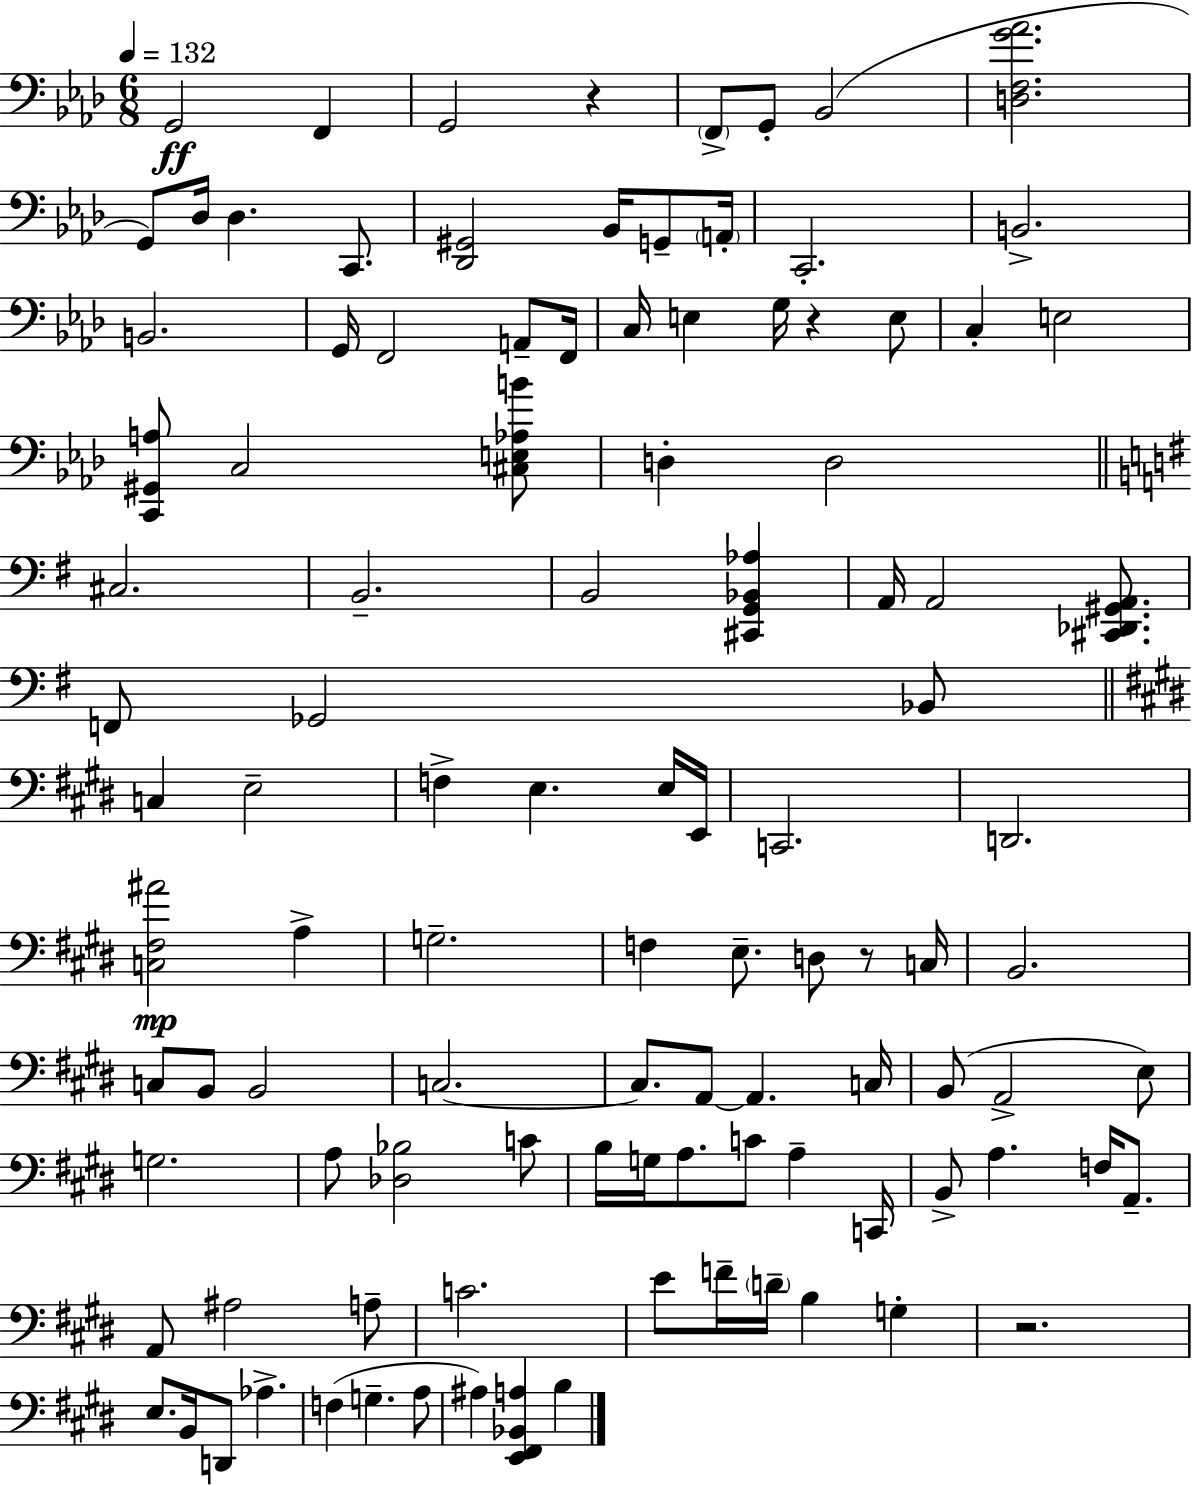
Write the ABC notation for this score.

X:1
T:
M:6/8
L:1/8
Q:1/4=132
K:Ab clef=bass
!ff!G,,4 F,,2 | G,,4 z2 | !accent!F,, .G,, (B,,4 | [=D,F,GA]6 |
G,,) D,/2 D,3 C,,3/2 | [D,,^G,,]4 B,,/2 !tenuto!=G,, .=A,,/2 | .C,,6 | !accent!=B,,6 |
=B,,6 | G,,/2 F,,4 !tenuto!=A,, F,,/2 | C,/2 =E,2 G,/2 z2 =E, | .C,2 =E,4 |
[C,,^G,,=A,] C,4 [^C,=E,_A,=B] | .=D,2 =D,4 ||
K:Em clef=bass
^C,6 | !tenuto!B,,6 | B,,4 [^C,,G,,_B,,_A,]2 | A,,/2 A,,4 [^C,,_D,,^G,,A,,]3/2 |
=F,, _G,,4 _B,, ||
K:E clef=bass
=C,2 !tenuto!E,4 | !accent!=F,2 E,3 E,/2 E,,/2 | =C,,6 | =D,,6 |
!mp![=C,F,^A]4 !accent!=A,2 | !tenuto!=G,6 | =F,2 !tenuto!E,3/2 =D, z =C,/2 | B,,6 |
=C, B,, B,,4 | =C,6- | =C,3/2 A,,- A,,3 =C,/2 | (B,, !accent!A,,4 E,) |
=G,6 | A, [_D,_B,]4 =C | B,/2 =G,/2 A,3/2 =C !tenuto!A,2 =C,,/2 | !accent!B,, A,3 =F,/2 !tenuto!A,,3/2 |
A,, ^A,4 !tenuto!=A, | =C6 | E !tenuto!=F/2 !tenuto!=D/2 B,2 .=G,2 | z6 |
E,3/2 B,,/2 =D,, !accent!_A,3 | (=F,2 !tenuto!=G,3 A, | ^A,2) [E,,F,,_B,,=A,]2 =B,2 |]